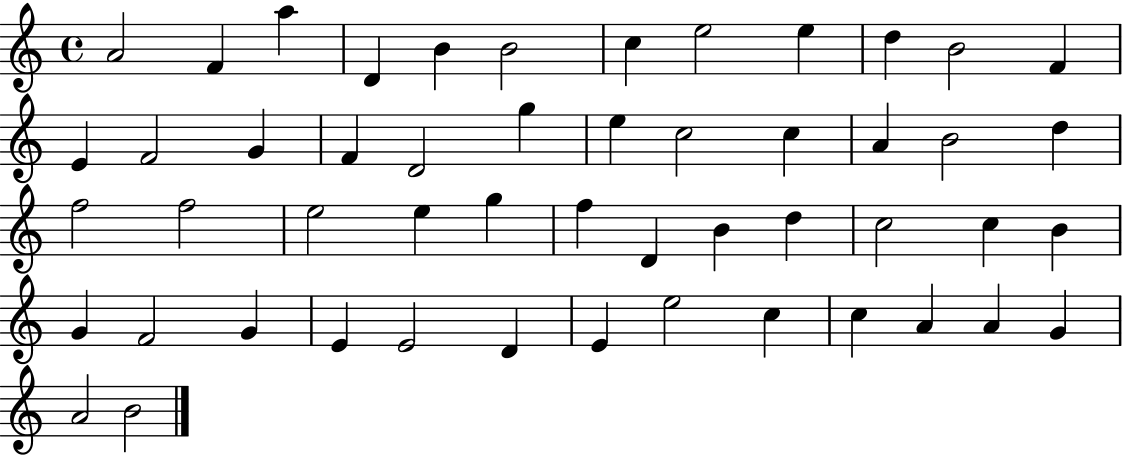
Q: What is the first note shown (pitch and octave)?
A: A4